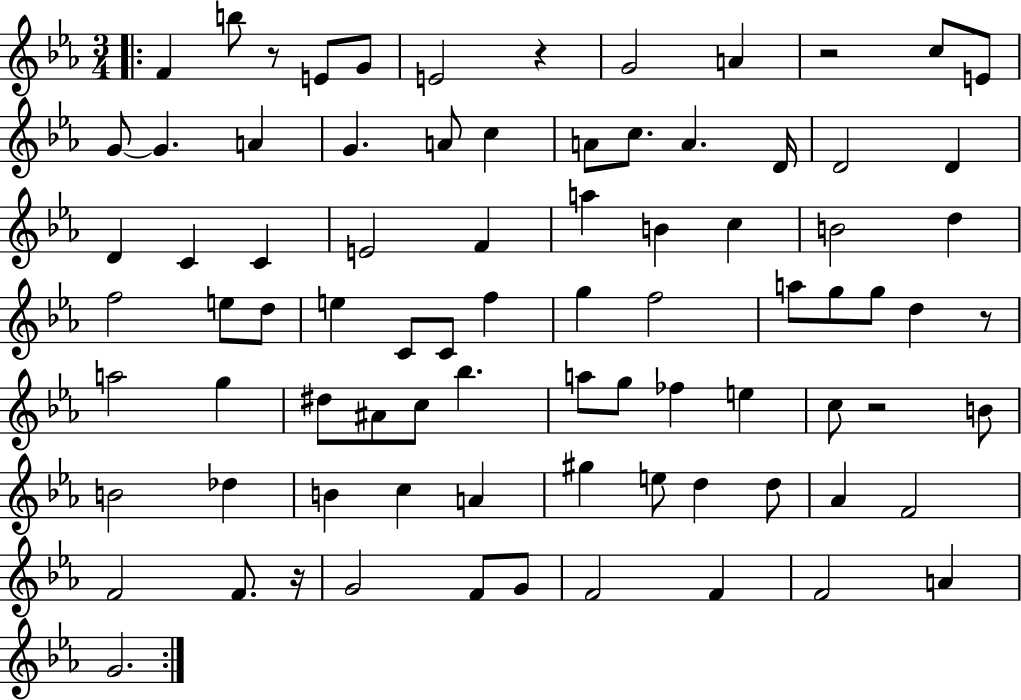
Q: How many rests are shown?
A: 6